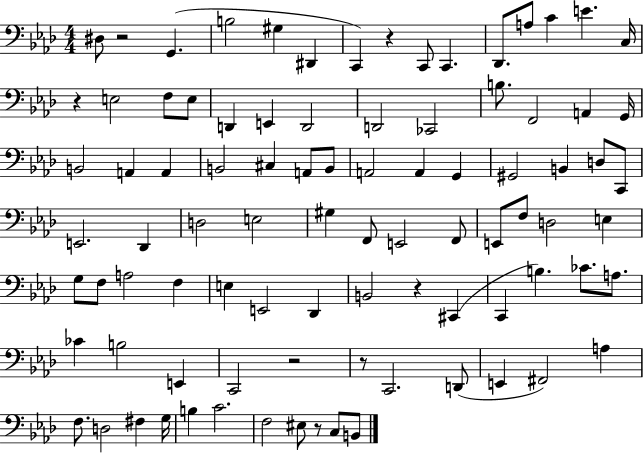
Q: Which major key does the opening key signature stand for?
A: Ab major